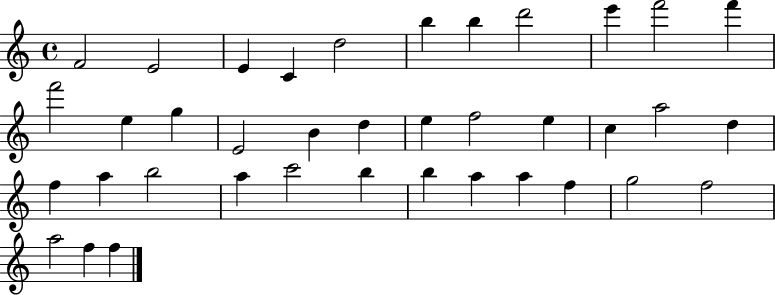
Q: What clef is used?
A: treble